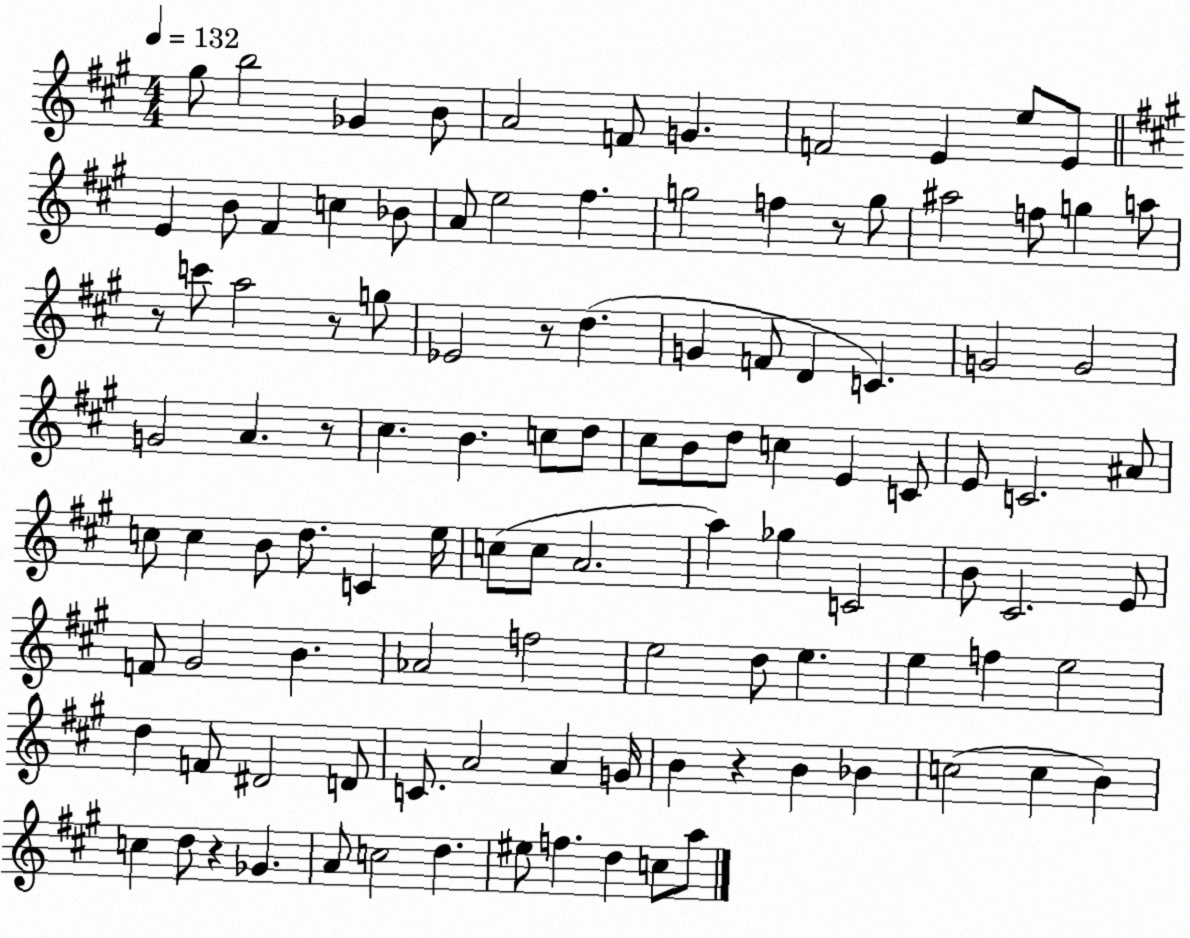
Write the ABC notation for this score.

X:1
T:
M:4/4
L:1/8
Q:1/4=132
K:A
g b4 _G2 B | A4 =F =G3 | =F4 E2 e E ||
K:A
E2 B F2 =c2 _B | A e4 f3 | =g4 =f2 z =g | ^a4 =f =g2 =a |
z =c' a4 z =g | _E4 z (d3 | =G2 =F D2 =C3) | =G4 =G4 |
=G4 A3 z | c3 B3 =c d | c B d =c2 E2 =C | E =C6 ^A |
=c =c2 B d3/2 =C2 e/2 | (=c =c A6 | a2) _g2 =C4 | B C6 E |
=F G4 B3 | _A4 =f4 | e4 d e3 | e2 =f2 e4 |
d2 =F ^D4 =D | =C3/2 A4 A2 =G/2 | B2 z2 B2 _B2 | (=c4 =c2 B2) |
=c2 d z2 _G3 | A =c4 d3 | ^e =f3 d2 =c a |]